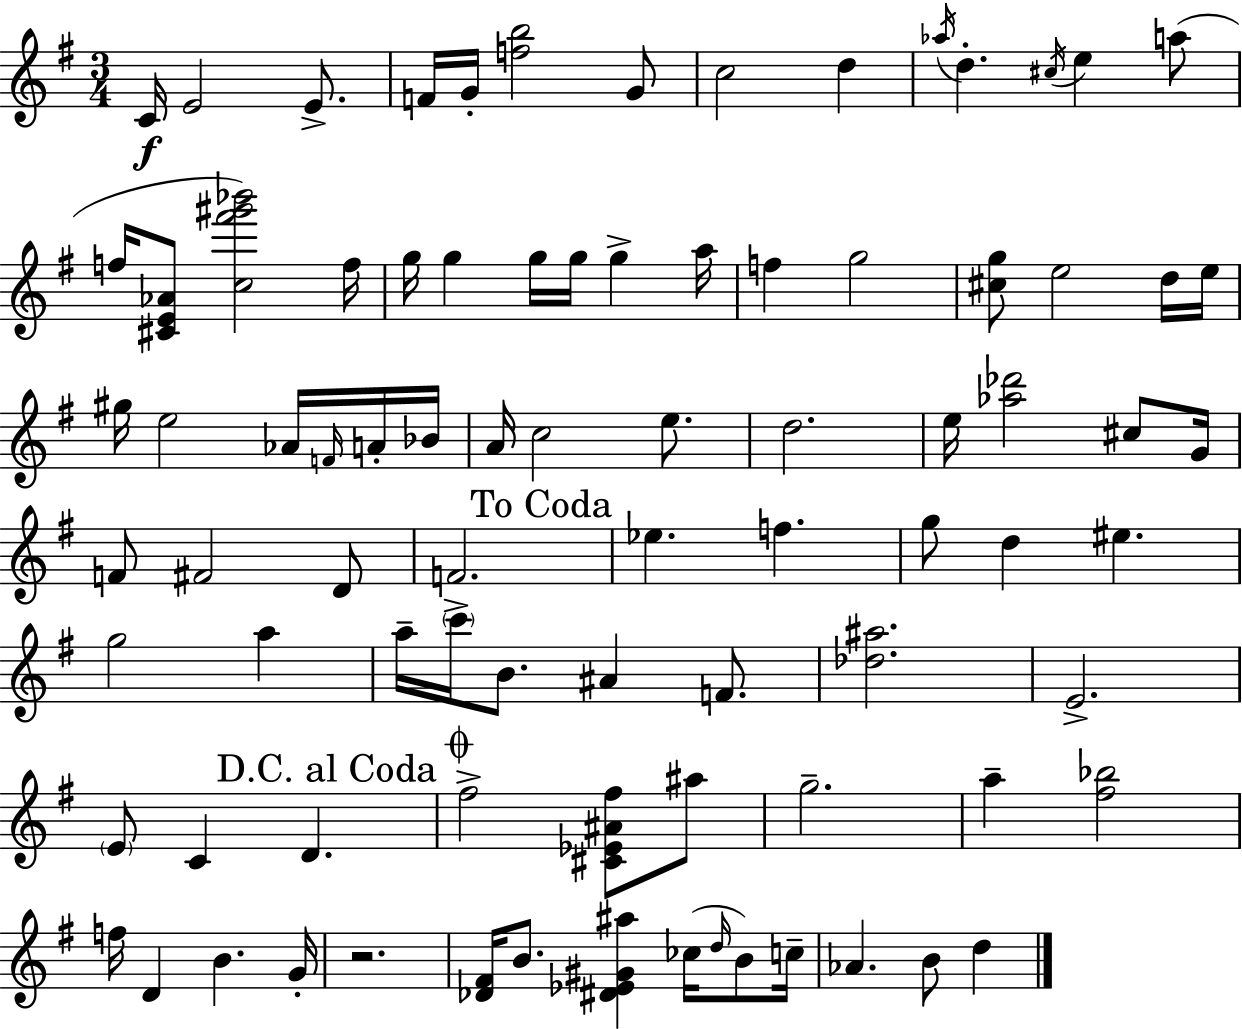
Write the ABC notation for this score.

X:1
T:
M:3/4
L:1/8
K:G
!f!C/2 E4 !accent!E3/2 | =F/2 .G/2 [=fb]4 G | c4 d2 | {/_a/2} .d3 {/^c/2} e2 (=a |
=f/2 [^CE_A] [=c^f'^g'_b']4) =f/2 | g/2 g2 g/2 g/2 !accent!g2 a/2 | =f2 g4 | [^cg] e4 d/2 e/2 |
^g/2 e4 _A/2 {=F/2} .=A/2 _B/2 | A/2 c4 e3/2 | d6 | e/2 [_a_d']4 ^c G/2 |
=F ^F4 D | !accent!=F6 "^To Coda"| _e3 =f3 | g d2 ^e3 |
g4 a2 | !tenuto!a/2 c'/2 B3/2 ^A2 =F3/2 | [_d^a]6 | !accent!E6 |
E C2 D3 "^D.C. al Coda"| !coda!!accent!f4 [^C_E^Af] ^a | !tenuto!g6 | !tenuto!a2 [f_b]4 |
=f/2 D2 B3 .G/2 | z6 | [_DF]/2 B3/2 [^D_E^G^a]2 (_c/2 {=d/2} B) !tenuto!=c/2 | _A3 B d2 |]